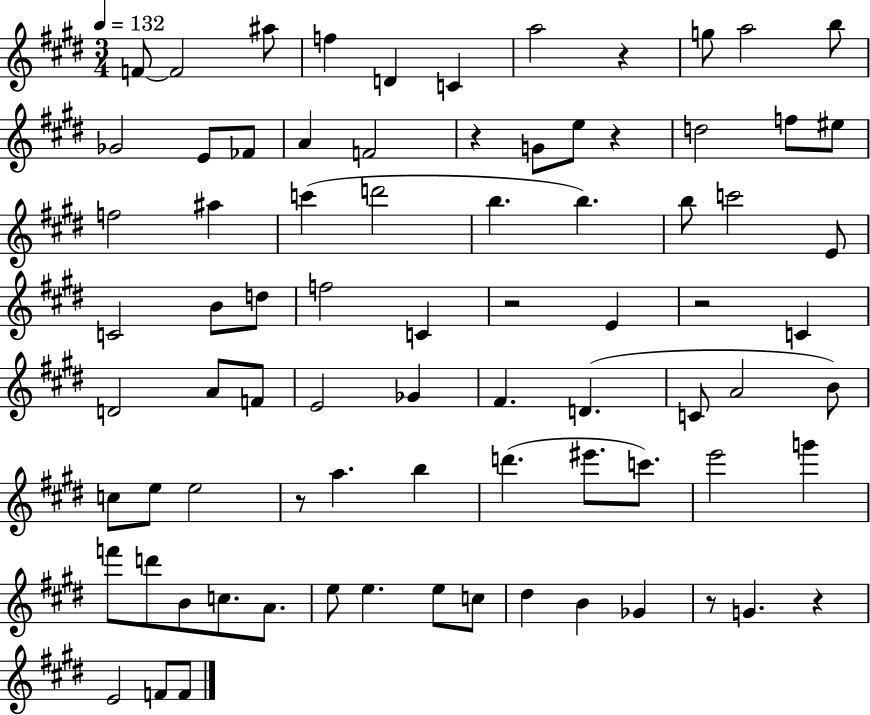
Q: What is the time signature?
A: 3/4